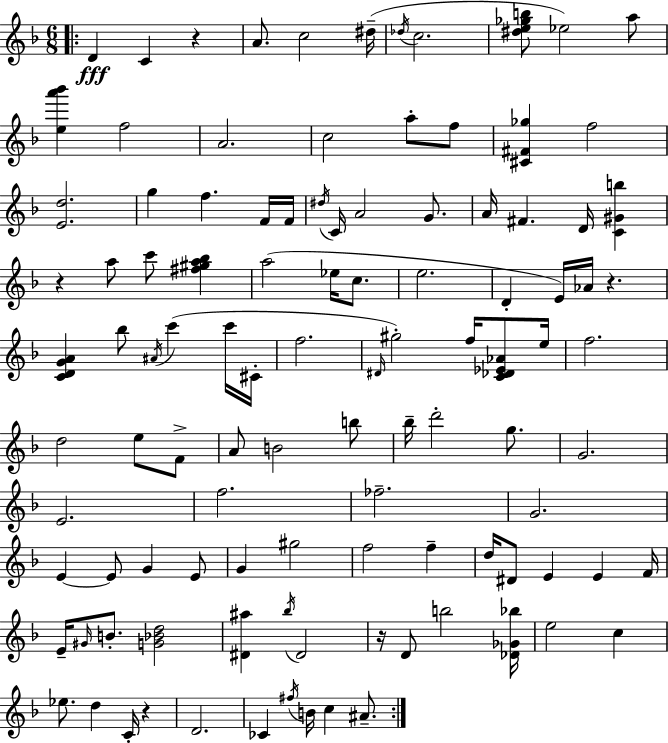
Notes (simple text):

D4/q C4/q R/q A4/e. C5/h D#5/s {Db5/s} C5/h. [D#5,E5,Gb5,B5]/e Eb5/h A5/e [E5,A6,Bb6]/q F5/h A4/h. C5/h A5/e F5/e [C#4,F#4,Gb5]/q F5/h [E4,D5]/h. G5/q F5/q. F4/s F4/s {D#5/s} C4/s A4/h G4/e. A4/s F#4/q. D4/s [C4,G#4,B5]/q R/q A5/e C6/e [F#5,G#5,A5,Bb5]/q A5/h Eb5/s C5/e. E5/h. D4/q E4/s Ab4/s R/q. [C4,D4,G4,A4]/q Bb5/e {A#4/s} C6/q C6/s C#4/s F5/h. {D#4/s} G#5/h F5/s [C4,Db4,Eb4,Ab4]/e E5/s F5/h. D5/h E5/e F4/e A4/e B4/h B5/e Bb5/s D6/h G5/e. G4/h. E4/h. F5/h. Fb5/h. G4/h. E4/q E4/e G4/q E4/e G4/q G#5/h F5/h F5/q D5/s D#4/e E4/q E4/q F4/s E4/s {G#4/s} B4/e. [G4,Bb4,D5]/h [D#4,A#5]/q {Bb5/s} D#4/h R/s D4/e B5/h [Db4,Gb4,Bb5]/s E5/h C5/q Eb5/e. D5/q C4/s R/q D4/h. Cb4/q {F#5/s} B4/s C5/q A#4/e.